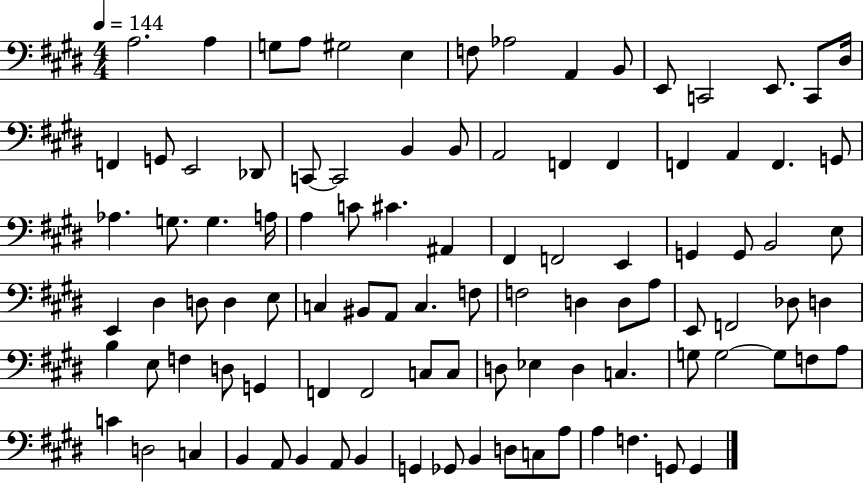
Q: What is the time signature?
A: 4/4